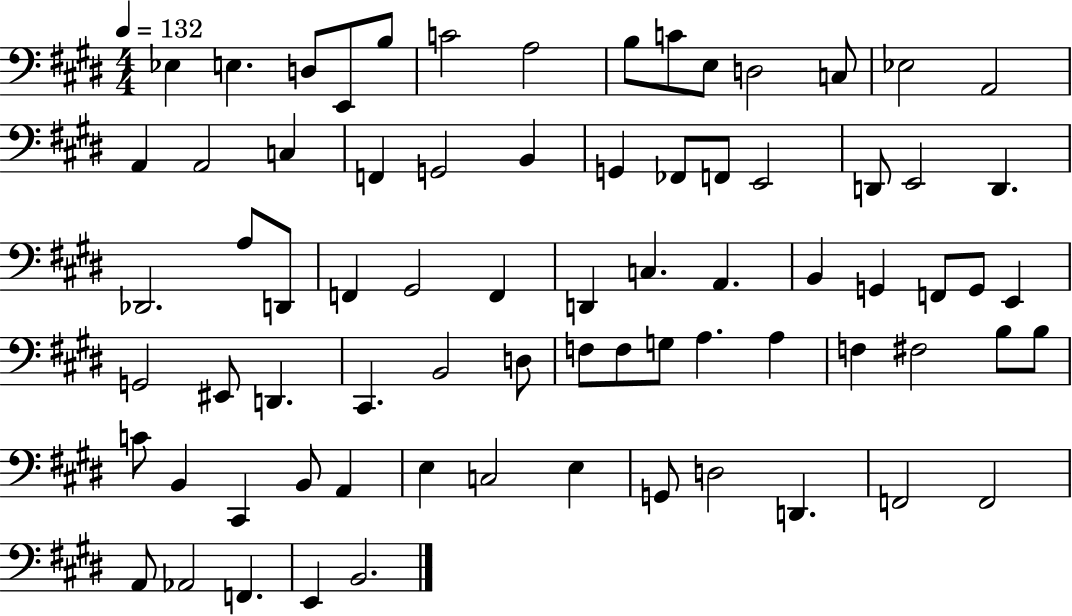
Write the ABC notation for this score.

X:1
T:
M:4/4
L:1/8
Q:1/4=132
K:E clef=bass
_E,2 =E,3 =D, =E,, B, | =C4 A,4 | B, =C E, =D,4 =C, | _E,4 A,,4 |
A,,2 A,,4 =C,2 | =F,,2 =G,,4 B,,2 | =G,,2 _F,, =F,, E,,4 | =D,, E,,4 =D,,3 |
_D,,6 A, =D,, | =F,,2 G,,4 =F,,2 | =D,,2 =C,3 A,,3 | B,,2 =G,,2 =F,, =G,, E,,2 |
=G,,4 ^E,, =D,,3 | C,,3 B,,4 =D, | =F, =F, =G, A,3 A,2 | =F,2 ^F,4 B, B, |
=C B,,2 ^C,,2 B,, A,,2 | E,2 =C,4 E,2 | =G,, =D,4 =D,,3 | =F,,4 =F,,4 |
A,, _A,,4 =F,,3 | E,,2 B,,6 |]